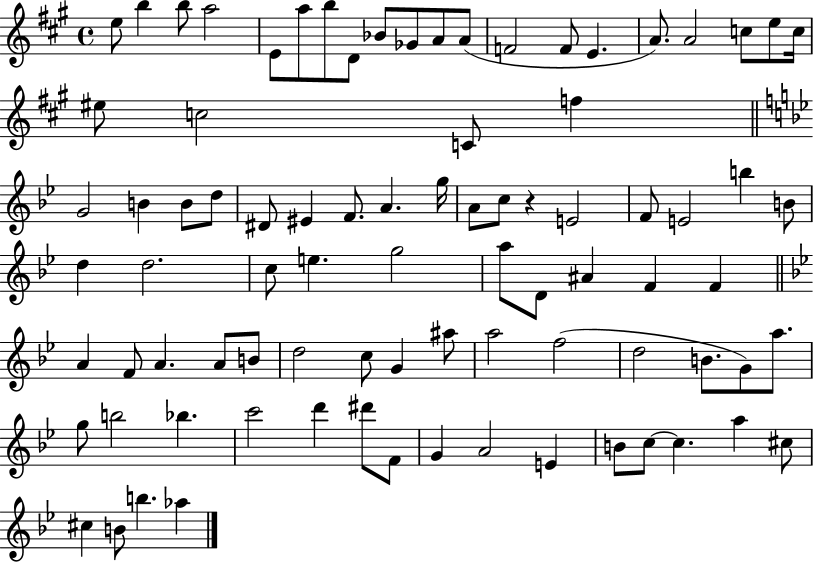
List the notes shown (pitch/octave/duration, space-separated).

E5/e B5/q B5/e A5/h E4/e A5/e B5/e D4/e Bb4/e Gb4/e A4/e A4/e F4/h F4/e E4/q. A4/e. A4/h C5/e E5/e C5/s E#5/e C5/h C4/e F5/q G4/h B4/q B4/e D5/e D#4/e E#4/q F4/e. A4/q. G5/s A4/e C5/e R/q E4/h F4/e E4/h B5/q B4/e D5/q D5/h. C5/e E5/q. G5/h A5/e D4/e A#4/q F4/q F4/q A4/q F4/e A4/q. A4/e B4/e D5/h C5/e G4/q A#5/e A5/h F5/h D5/h B4/e. G4/e A5/e. G5/e B5/h Bb5/q. C6/h D6/q D#6/e F4/e G4/q A4/h E4/q B4/e C5/e C5/q. A5/q C#5/e C#5/q B4/e B5/q. Ab5/q